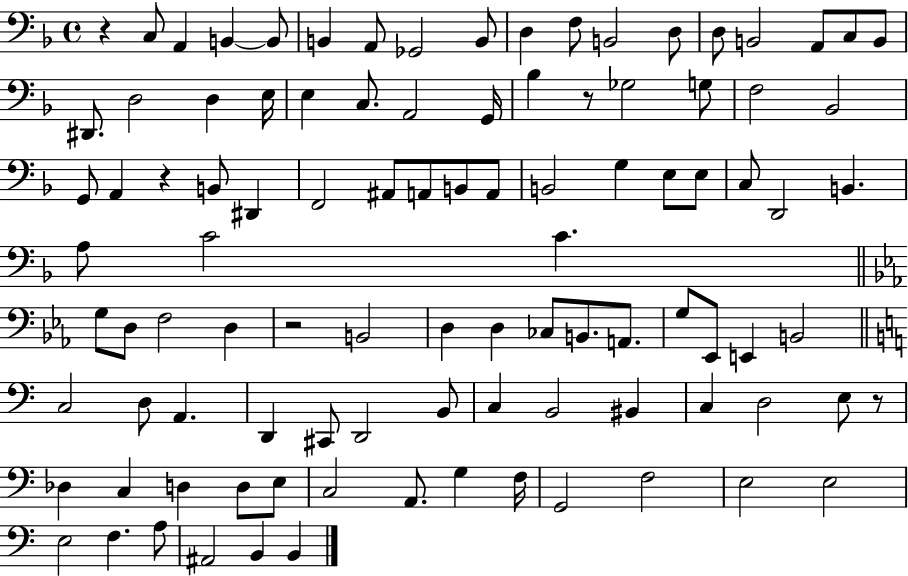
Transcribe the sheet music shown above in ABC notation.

X:1
T:
M:C
L:1/8
K:F clef=bass
z2 C, A,,2 =B,,2- =B,, | =B,,2 A,, _G,,4 =B,, | D,2 F, =B,,4 D, | D, =B,,4 A,, C, =B,, |
^D,,3/2 =D,4 =D,2 E,/2 | E,2 C,3/2 A,,4 G,,/2 | B,2 z _G,4 =G, | F,4 B,,4 |
G,, A,,2 z2 =B,, ^D,,2 | F,,4 ^A,, =A,, =B,, =A,, | =B,,4 G,2 E, E, | C, D,,4 =B,,3 |
A, C4 C3 ||
K:Eb clef=bass
G, D, F,4 D,2 | z4 =B,,4 | D,2 D,2 _C, =B,,3/2 =A,,3/2 | G, E,, =E,,2 =B,,4 ||
K:Am clef=bass
C,4 D, A,,3 | D,,2 ^C,, D,,4 B,, | C,2 B,,4 ^B,,2 | C,2 D,4 E, z |
_D,2 C,2 =D,2 =D, E, | C,4 A,,3/2 G,2 F,/2 | G,,4 F,4 | E,4 E,4 |
E,4 F,3 A, | ^A,,4 B,,2 B,,2 |]